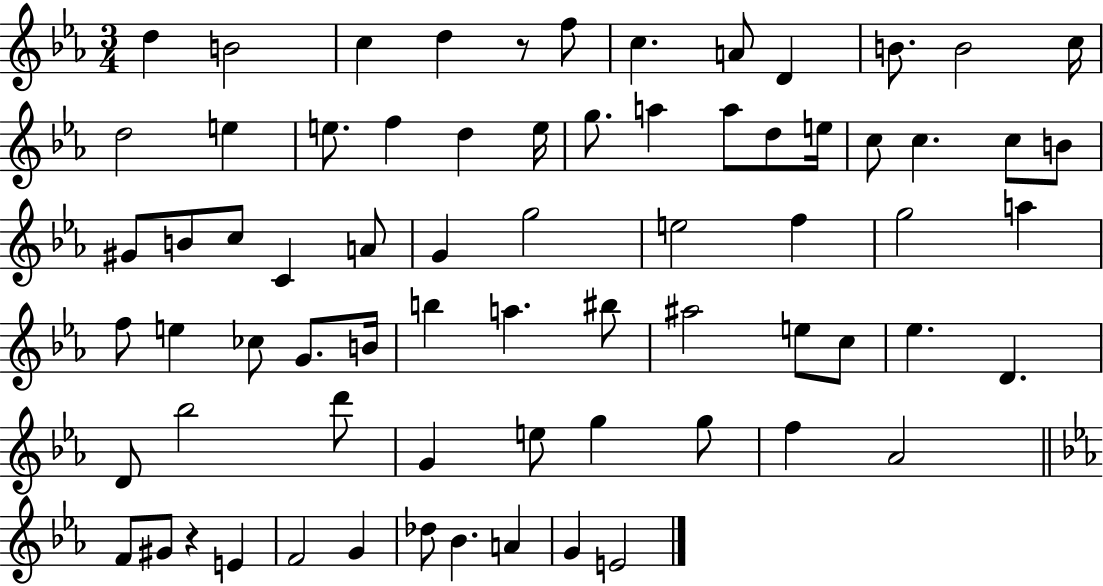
D5/q B4/h C5/q D5/q R/e F5/e C5/q. A4/e D4/q B4/e. B4/h C5/s D5/h E5/q E5/e. F5/q D5/q E5/s G5/e. A5/q A5/e D5/e E5/s C5/e C5/q. C5/e B4/e G#4/e B4/e C5/e C4/q A4/e G4/q G5/h E5/h F5/q G5/h A5/q F5/e E5/q Cb5/e G4/e. B4/s B5/q A5/q. B#5/e A#5/h E5/e C5/e Eb5/q. D4/q. D4/e Bb5/h D6/e G4/q E5/e G5/q G5/e F5/q Ab4/h F4/e G#4/e R/q E4/q F4/h G4/q Db5/e Bb4/q. A4/q G4/q E4/h